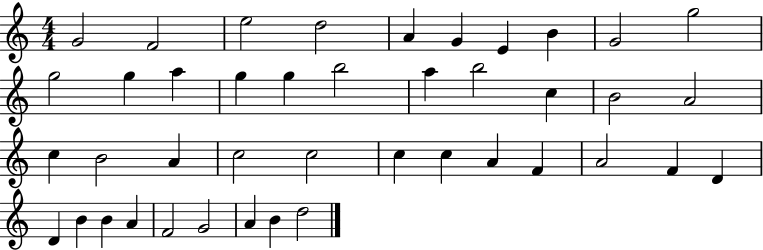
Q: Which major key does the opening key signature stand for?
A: C major